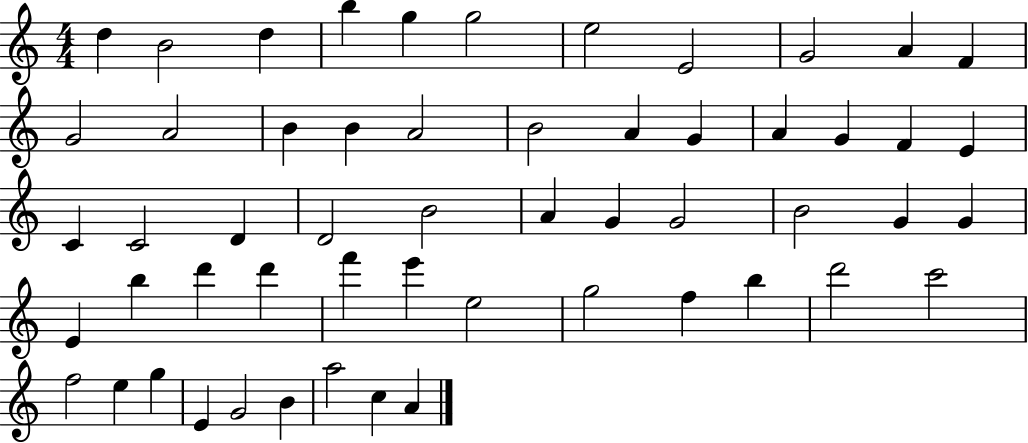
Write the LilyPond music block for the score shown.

{
  \clef treble
  \numericTimeSignature
  \time 4/4
  \key c \major
  d''4 b'2 d''4 | b''4 g''4 g''2 | e''2 e'2 | g'2 a'4 f'4 | \break g'2 a'2 | b'4 b'4 a'2 | b'2 a'4 g'4 | a'4 g'4 f'4 e'4 | \break c'4 c'2 d'4 | d'2 b'2 | a'4 g'4 g'2 | b'2 g'4 g'4 | \break e'4 b''4 d'''4 d'''4 | f'''4 e'''4 e''2 | g''2 f''4 b''4 | d'''2 c'''2 | \break f''2 e''4 g''4 | e'4 g'2 b'4 | a''2 c''4 a'4 | \bar "|."
}